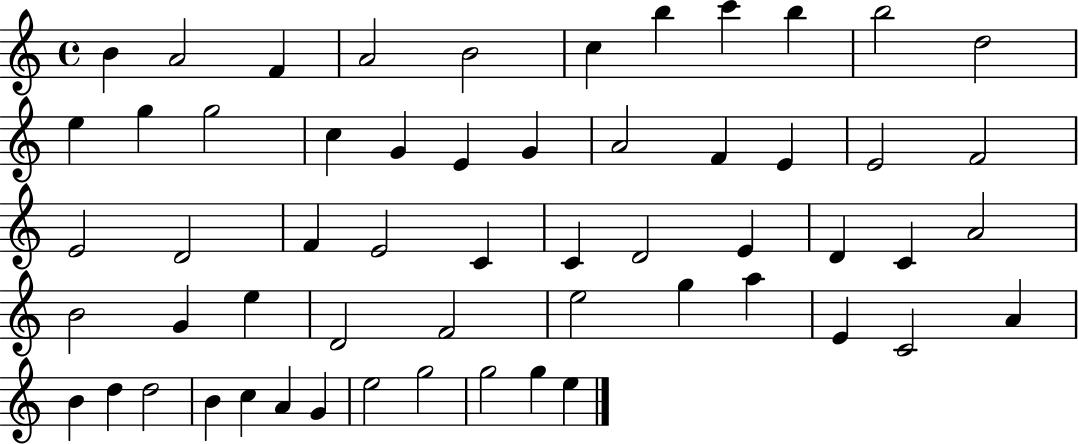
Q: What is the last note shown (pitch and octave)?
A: E5